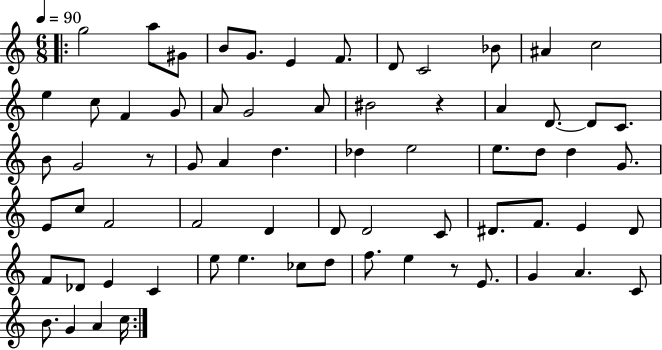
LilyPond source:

{
  \clef treble
  \numericTimeSignature
  \time 6/8
  \key c \major
  \tempo 4 = 90
  \repeat volta 2 { \bar ".|:" g''2 a''8 gis'8 | b'8 g'8. e'4 f'8. | d'8 c'2 bes'8 | ais'4 c''2 | \break e''4 c''8 f'4 g'8 | a'8 g'2 a'8 | bis'2 r4 | a'4 d'8.~ d'8 c'8. | \break b'8 g'2 r8 | g'8 a'4 d''4. | des''4 e''2 | e''8. d''8 d''4 g'8. | \break e'8 c''8 f'2 | f'2 d'4 | d'8 d'2 c'8 | dis'8. f'8. e'4 dis'8 | \break f'8 des'8 e'4 c'4 | e''8 e''4. ces''8 d''8 | f''8. e''4 r8 e'8. | g'4 a'4. c'8 | \break b'8. g'4 a'4 c''16 | }
}